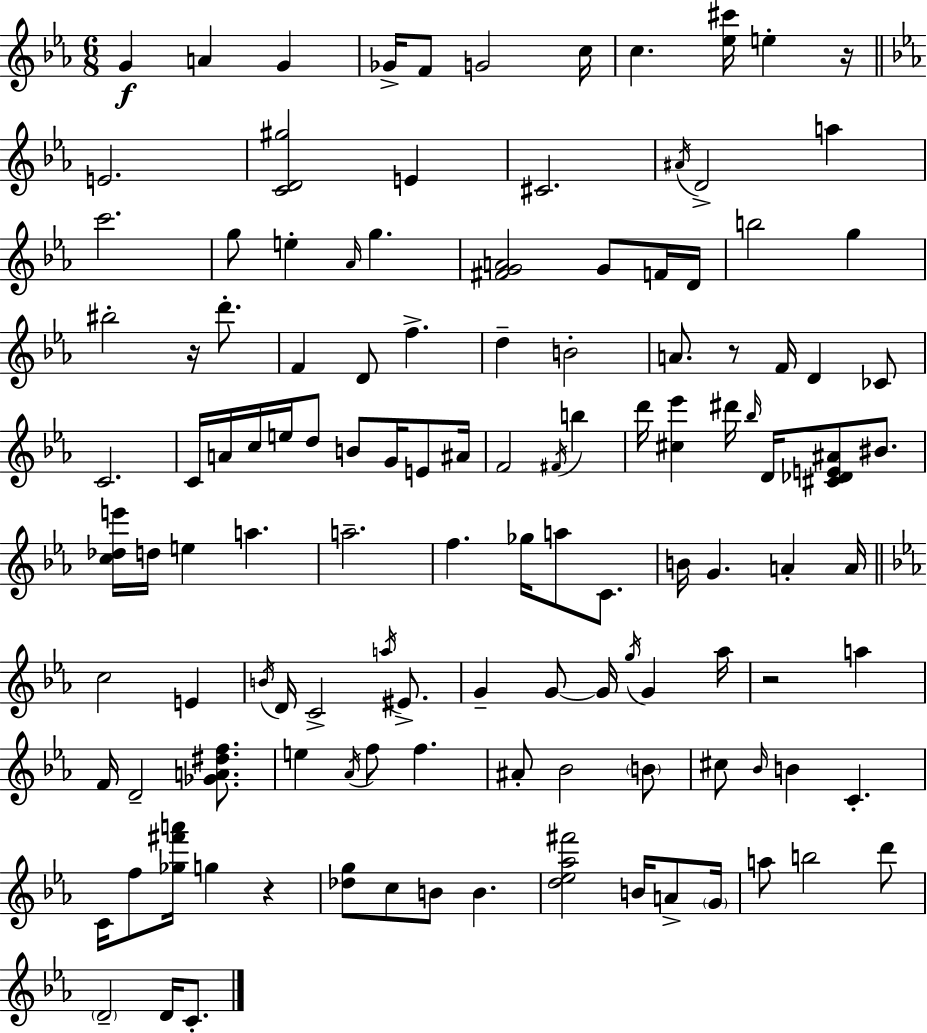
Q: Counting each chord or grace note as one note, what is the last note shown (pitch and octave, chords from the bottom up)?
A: C4